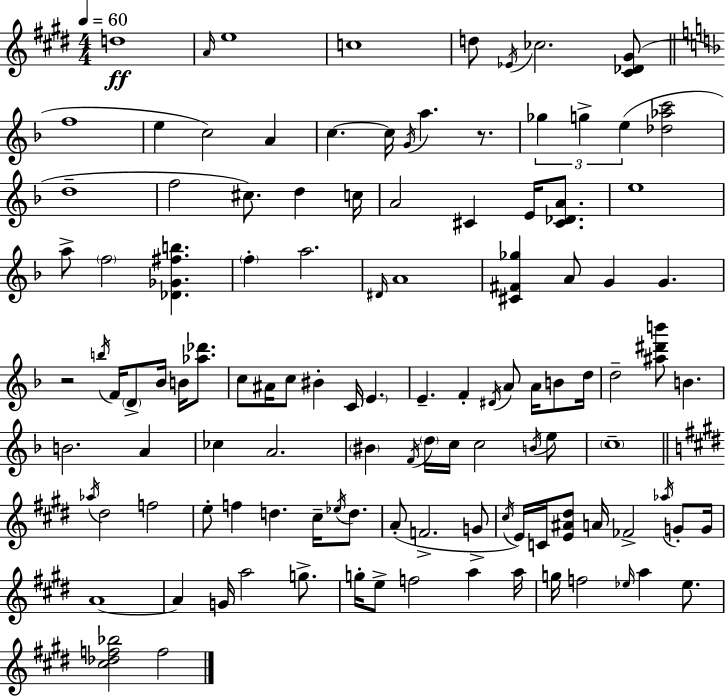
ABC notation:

X:1
T:
M:4/4
L:1/8
Q:1/4=60
K:E
!ff!=d8 | {A/2} e8 | =c8 | =d {/_E/2} _c6 ([^C_DG] ||
K:F
f8 | e2 c4) A2 | c3- c/2 {/G/2} a3 z3/2 | (3_g2 !accent!=g2 (e2 [_d_ac']4 |
!tenuto!d8 | f4 ^c3/2) d2 =c/2 | A4 ^C2 E/2 [^C_DA]3/2 | e8 |
!accent!a f4 [_D_G^f=b]3 | .f2 a6 | {^D/2} A8 | [^C^F_g]2 A =G2 =G3 |
z4 {/=b/2} F/2 !accent!D _B/2 =B/2 [_a_d']3/2 | c ^A/2 c .^B2 C/2 E3 | !tenuto!E3 .F2 {/^D/2} A A/2 =B =d/2 | !tenuto!d4 [^a^d'=b'] =B3 |
=B6 A2 | _c2 A6 | ^B2 {/F/2} d/2 c/2 c4 {/=B/2} e | !tenuto!c8 ||
K:E
{/_a/2} d4 =f4 | .e =f2 =d3 !tenuto!c/2 {/_e/2} =d3/2 | (.A !accent!=F6 !accent!=G | {/c/2} E/2) =C/2 [E^Ad] =A/2 !accent!_F4 {/_a/2} .=G =G/2 |
A8- | A2 =G/2 a4 !accent!=g3/2 | .=g/2 !accent!e =f4 a2 a/2 | =g/2 =f4 {_e/2} a2 _e3/2 |
[c_d=f_b]4 =f4 |]